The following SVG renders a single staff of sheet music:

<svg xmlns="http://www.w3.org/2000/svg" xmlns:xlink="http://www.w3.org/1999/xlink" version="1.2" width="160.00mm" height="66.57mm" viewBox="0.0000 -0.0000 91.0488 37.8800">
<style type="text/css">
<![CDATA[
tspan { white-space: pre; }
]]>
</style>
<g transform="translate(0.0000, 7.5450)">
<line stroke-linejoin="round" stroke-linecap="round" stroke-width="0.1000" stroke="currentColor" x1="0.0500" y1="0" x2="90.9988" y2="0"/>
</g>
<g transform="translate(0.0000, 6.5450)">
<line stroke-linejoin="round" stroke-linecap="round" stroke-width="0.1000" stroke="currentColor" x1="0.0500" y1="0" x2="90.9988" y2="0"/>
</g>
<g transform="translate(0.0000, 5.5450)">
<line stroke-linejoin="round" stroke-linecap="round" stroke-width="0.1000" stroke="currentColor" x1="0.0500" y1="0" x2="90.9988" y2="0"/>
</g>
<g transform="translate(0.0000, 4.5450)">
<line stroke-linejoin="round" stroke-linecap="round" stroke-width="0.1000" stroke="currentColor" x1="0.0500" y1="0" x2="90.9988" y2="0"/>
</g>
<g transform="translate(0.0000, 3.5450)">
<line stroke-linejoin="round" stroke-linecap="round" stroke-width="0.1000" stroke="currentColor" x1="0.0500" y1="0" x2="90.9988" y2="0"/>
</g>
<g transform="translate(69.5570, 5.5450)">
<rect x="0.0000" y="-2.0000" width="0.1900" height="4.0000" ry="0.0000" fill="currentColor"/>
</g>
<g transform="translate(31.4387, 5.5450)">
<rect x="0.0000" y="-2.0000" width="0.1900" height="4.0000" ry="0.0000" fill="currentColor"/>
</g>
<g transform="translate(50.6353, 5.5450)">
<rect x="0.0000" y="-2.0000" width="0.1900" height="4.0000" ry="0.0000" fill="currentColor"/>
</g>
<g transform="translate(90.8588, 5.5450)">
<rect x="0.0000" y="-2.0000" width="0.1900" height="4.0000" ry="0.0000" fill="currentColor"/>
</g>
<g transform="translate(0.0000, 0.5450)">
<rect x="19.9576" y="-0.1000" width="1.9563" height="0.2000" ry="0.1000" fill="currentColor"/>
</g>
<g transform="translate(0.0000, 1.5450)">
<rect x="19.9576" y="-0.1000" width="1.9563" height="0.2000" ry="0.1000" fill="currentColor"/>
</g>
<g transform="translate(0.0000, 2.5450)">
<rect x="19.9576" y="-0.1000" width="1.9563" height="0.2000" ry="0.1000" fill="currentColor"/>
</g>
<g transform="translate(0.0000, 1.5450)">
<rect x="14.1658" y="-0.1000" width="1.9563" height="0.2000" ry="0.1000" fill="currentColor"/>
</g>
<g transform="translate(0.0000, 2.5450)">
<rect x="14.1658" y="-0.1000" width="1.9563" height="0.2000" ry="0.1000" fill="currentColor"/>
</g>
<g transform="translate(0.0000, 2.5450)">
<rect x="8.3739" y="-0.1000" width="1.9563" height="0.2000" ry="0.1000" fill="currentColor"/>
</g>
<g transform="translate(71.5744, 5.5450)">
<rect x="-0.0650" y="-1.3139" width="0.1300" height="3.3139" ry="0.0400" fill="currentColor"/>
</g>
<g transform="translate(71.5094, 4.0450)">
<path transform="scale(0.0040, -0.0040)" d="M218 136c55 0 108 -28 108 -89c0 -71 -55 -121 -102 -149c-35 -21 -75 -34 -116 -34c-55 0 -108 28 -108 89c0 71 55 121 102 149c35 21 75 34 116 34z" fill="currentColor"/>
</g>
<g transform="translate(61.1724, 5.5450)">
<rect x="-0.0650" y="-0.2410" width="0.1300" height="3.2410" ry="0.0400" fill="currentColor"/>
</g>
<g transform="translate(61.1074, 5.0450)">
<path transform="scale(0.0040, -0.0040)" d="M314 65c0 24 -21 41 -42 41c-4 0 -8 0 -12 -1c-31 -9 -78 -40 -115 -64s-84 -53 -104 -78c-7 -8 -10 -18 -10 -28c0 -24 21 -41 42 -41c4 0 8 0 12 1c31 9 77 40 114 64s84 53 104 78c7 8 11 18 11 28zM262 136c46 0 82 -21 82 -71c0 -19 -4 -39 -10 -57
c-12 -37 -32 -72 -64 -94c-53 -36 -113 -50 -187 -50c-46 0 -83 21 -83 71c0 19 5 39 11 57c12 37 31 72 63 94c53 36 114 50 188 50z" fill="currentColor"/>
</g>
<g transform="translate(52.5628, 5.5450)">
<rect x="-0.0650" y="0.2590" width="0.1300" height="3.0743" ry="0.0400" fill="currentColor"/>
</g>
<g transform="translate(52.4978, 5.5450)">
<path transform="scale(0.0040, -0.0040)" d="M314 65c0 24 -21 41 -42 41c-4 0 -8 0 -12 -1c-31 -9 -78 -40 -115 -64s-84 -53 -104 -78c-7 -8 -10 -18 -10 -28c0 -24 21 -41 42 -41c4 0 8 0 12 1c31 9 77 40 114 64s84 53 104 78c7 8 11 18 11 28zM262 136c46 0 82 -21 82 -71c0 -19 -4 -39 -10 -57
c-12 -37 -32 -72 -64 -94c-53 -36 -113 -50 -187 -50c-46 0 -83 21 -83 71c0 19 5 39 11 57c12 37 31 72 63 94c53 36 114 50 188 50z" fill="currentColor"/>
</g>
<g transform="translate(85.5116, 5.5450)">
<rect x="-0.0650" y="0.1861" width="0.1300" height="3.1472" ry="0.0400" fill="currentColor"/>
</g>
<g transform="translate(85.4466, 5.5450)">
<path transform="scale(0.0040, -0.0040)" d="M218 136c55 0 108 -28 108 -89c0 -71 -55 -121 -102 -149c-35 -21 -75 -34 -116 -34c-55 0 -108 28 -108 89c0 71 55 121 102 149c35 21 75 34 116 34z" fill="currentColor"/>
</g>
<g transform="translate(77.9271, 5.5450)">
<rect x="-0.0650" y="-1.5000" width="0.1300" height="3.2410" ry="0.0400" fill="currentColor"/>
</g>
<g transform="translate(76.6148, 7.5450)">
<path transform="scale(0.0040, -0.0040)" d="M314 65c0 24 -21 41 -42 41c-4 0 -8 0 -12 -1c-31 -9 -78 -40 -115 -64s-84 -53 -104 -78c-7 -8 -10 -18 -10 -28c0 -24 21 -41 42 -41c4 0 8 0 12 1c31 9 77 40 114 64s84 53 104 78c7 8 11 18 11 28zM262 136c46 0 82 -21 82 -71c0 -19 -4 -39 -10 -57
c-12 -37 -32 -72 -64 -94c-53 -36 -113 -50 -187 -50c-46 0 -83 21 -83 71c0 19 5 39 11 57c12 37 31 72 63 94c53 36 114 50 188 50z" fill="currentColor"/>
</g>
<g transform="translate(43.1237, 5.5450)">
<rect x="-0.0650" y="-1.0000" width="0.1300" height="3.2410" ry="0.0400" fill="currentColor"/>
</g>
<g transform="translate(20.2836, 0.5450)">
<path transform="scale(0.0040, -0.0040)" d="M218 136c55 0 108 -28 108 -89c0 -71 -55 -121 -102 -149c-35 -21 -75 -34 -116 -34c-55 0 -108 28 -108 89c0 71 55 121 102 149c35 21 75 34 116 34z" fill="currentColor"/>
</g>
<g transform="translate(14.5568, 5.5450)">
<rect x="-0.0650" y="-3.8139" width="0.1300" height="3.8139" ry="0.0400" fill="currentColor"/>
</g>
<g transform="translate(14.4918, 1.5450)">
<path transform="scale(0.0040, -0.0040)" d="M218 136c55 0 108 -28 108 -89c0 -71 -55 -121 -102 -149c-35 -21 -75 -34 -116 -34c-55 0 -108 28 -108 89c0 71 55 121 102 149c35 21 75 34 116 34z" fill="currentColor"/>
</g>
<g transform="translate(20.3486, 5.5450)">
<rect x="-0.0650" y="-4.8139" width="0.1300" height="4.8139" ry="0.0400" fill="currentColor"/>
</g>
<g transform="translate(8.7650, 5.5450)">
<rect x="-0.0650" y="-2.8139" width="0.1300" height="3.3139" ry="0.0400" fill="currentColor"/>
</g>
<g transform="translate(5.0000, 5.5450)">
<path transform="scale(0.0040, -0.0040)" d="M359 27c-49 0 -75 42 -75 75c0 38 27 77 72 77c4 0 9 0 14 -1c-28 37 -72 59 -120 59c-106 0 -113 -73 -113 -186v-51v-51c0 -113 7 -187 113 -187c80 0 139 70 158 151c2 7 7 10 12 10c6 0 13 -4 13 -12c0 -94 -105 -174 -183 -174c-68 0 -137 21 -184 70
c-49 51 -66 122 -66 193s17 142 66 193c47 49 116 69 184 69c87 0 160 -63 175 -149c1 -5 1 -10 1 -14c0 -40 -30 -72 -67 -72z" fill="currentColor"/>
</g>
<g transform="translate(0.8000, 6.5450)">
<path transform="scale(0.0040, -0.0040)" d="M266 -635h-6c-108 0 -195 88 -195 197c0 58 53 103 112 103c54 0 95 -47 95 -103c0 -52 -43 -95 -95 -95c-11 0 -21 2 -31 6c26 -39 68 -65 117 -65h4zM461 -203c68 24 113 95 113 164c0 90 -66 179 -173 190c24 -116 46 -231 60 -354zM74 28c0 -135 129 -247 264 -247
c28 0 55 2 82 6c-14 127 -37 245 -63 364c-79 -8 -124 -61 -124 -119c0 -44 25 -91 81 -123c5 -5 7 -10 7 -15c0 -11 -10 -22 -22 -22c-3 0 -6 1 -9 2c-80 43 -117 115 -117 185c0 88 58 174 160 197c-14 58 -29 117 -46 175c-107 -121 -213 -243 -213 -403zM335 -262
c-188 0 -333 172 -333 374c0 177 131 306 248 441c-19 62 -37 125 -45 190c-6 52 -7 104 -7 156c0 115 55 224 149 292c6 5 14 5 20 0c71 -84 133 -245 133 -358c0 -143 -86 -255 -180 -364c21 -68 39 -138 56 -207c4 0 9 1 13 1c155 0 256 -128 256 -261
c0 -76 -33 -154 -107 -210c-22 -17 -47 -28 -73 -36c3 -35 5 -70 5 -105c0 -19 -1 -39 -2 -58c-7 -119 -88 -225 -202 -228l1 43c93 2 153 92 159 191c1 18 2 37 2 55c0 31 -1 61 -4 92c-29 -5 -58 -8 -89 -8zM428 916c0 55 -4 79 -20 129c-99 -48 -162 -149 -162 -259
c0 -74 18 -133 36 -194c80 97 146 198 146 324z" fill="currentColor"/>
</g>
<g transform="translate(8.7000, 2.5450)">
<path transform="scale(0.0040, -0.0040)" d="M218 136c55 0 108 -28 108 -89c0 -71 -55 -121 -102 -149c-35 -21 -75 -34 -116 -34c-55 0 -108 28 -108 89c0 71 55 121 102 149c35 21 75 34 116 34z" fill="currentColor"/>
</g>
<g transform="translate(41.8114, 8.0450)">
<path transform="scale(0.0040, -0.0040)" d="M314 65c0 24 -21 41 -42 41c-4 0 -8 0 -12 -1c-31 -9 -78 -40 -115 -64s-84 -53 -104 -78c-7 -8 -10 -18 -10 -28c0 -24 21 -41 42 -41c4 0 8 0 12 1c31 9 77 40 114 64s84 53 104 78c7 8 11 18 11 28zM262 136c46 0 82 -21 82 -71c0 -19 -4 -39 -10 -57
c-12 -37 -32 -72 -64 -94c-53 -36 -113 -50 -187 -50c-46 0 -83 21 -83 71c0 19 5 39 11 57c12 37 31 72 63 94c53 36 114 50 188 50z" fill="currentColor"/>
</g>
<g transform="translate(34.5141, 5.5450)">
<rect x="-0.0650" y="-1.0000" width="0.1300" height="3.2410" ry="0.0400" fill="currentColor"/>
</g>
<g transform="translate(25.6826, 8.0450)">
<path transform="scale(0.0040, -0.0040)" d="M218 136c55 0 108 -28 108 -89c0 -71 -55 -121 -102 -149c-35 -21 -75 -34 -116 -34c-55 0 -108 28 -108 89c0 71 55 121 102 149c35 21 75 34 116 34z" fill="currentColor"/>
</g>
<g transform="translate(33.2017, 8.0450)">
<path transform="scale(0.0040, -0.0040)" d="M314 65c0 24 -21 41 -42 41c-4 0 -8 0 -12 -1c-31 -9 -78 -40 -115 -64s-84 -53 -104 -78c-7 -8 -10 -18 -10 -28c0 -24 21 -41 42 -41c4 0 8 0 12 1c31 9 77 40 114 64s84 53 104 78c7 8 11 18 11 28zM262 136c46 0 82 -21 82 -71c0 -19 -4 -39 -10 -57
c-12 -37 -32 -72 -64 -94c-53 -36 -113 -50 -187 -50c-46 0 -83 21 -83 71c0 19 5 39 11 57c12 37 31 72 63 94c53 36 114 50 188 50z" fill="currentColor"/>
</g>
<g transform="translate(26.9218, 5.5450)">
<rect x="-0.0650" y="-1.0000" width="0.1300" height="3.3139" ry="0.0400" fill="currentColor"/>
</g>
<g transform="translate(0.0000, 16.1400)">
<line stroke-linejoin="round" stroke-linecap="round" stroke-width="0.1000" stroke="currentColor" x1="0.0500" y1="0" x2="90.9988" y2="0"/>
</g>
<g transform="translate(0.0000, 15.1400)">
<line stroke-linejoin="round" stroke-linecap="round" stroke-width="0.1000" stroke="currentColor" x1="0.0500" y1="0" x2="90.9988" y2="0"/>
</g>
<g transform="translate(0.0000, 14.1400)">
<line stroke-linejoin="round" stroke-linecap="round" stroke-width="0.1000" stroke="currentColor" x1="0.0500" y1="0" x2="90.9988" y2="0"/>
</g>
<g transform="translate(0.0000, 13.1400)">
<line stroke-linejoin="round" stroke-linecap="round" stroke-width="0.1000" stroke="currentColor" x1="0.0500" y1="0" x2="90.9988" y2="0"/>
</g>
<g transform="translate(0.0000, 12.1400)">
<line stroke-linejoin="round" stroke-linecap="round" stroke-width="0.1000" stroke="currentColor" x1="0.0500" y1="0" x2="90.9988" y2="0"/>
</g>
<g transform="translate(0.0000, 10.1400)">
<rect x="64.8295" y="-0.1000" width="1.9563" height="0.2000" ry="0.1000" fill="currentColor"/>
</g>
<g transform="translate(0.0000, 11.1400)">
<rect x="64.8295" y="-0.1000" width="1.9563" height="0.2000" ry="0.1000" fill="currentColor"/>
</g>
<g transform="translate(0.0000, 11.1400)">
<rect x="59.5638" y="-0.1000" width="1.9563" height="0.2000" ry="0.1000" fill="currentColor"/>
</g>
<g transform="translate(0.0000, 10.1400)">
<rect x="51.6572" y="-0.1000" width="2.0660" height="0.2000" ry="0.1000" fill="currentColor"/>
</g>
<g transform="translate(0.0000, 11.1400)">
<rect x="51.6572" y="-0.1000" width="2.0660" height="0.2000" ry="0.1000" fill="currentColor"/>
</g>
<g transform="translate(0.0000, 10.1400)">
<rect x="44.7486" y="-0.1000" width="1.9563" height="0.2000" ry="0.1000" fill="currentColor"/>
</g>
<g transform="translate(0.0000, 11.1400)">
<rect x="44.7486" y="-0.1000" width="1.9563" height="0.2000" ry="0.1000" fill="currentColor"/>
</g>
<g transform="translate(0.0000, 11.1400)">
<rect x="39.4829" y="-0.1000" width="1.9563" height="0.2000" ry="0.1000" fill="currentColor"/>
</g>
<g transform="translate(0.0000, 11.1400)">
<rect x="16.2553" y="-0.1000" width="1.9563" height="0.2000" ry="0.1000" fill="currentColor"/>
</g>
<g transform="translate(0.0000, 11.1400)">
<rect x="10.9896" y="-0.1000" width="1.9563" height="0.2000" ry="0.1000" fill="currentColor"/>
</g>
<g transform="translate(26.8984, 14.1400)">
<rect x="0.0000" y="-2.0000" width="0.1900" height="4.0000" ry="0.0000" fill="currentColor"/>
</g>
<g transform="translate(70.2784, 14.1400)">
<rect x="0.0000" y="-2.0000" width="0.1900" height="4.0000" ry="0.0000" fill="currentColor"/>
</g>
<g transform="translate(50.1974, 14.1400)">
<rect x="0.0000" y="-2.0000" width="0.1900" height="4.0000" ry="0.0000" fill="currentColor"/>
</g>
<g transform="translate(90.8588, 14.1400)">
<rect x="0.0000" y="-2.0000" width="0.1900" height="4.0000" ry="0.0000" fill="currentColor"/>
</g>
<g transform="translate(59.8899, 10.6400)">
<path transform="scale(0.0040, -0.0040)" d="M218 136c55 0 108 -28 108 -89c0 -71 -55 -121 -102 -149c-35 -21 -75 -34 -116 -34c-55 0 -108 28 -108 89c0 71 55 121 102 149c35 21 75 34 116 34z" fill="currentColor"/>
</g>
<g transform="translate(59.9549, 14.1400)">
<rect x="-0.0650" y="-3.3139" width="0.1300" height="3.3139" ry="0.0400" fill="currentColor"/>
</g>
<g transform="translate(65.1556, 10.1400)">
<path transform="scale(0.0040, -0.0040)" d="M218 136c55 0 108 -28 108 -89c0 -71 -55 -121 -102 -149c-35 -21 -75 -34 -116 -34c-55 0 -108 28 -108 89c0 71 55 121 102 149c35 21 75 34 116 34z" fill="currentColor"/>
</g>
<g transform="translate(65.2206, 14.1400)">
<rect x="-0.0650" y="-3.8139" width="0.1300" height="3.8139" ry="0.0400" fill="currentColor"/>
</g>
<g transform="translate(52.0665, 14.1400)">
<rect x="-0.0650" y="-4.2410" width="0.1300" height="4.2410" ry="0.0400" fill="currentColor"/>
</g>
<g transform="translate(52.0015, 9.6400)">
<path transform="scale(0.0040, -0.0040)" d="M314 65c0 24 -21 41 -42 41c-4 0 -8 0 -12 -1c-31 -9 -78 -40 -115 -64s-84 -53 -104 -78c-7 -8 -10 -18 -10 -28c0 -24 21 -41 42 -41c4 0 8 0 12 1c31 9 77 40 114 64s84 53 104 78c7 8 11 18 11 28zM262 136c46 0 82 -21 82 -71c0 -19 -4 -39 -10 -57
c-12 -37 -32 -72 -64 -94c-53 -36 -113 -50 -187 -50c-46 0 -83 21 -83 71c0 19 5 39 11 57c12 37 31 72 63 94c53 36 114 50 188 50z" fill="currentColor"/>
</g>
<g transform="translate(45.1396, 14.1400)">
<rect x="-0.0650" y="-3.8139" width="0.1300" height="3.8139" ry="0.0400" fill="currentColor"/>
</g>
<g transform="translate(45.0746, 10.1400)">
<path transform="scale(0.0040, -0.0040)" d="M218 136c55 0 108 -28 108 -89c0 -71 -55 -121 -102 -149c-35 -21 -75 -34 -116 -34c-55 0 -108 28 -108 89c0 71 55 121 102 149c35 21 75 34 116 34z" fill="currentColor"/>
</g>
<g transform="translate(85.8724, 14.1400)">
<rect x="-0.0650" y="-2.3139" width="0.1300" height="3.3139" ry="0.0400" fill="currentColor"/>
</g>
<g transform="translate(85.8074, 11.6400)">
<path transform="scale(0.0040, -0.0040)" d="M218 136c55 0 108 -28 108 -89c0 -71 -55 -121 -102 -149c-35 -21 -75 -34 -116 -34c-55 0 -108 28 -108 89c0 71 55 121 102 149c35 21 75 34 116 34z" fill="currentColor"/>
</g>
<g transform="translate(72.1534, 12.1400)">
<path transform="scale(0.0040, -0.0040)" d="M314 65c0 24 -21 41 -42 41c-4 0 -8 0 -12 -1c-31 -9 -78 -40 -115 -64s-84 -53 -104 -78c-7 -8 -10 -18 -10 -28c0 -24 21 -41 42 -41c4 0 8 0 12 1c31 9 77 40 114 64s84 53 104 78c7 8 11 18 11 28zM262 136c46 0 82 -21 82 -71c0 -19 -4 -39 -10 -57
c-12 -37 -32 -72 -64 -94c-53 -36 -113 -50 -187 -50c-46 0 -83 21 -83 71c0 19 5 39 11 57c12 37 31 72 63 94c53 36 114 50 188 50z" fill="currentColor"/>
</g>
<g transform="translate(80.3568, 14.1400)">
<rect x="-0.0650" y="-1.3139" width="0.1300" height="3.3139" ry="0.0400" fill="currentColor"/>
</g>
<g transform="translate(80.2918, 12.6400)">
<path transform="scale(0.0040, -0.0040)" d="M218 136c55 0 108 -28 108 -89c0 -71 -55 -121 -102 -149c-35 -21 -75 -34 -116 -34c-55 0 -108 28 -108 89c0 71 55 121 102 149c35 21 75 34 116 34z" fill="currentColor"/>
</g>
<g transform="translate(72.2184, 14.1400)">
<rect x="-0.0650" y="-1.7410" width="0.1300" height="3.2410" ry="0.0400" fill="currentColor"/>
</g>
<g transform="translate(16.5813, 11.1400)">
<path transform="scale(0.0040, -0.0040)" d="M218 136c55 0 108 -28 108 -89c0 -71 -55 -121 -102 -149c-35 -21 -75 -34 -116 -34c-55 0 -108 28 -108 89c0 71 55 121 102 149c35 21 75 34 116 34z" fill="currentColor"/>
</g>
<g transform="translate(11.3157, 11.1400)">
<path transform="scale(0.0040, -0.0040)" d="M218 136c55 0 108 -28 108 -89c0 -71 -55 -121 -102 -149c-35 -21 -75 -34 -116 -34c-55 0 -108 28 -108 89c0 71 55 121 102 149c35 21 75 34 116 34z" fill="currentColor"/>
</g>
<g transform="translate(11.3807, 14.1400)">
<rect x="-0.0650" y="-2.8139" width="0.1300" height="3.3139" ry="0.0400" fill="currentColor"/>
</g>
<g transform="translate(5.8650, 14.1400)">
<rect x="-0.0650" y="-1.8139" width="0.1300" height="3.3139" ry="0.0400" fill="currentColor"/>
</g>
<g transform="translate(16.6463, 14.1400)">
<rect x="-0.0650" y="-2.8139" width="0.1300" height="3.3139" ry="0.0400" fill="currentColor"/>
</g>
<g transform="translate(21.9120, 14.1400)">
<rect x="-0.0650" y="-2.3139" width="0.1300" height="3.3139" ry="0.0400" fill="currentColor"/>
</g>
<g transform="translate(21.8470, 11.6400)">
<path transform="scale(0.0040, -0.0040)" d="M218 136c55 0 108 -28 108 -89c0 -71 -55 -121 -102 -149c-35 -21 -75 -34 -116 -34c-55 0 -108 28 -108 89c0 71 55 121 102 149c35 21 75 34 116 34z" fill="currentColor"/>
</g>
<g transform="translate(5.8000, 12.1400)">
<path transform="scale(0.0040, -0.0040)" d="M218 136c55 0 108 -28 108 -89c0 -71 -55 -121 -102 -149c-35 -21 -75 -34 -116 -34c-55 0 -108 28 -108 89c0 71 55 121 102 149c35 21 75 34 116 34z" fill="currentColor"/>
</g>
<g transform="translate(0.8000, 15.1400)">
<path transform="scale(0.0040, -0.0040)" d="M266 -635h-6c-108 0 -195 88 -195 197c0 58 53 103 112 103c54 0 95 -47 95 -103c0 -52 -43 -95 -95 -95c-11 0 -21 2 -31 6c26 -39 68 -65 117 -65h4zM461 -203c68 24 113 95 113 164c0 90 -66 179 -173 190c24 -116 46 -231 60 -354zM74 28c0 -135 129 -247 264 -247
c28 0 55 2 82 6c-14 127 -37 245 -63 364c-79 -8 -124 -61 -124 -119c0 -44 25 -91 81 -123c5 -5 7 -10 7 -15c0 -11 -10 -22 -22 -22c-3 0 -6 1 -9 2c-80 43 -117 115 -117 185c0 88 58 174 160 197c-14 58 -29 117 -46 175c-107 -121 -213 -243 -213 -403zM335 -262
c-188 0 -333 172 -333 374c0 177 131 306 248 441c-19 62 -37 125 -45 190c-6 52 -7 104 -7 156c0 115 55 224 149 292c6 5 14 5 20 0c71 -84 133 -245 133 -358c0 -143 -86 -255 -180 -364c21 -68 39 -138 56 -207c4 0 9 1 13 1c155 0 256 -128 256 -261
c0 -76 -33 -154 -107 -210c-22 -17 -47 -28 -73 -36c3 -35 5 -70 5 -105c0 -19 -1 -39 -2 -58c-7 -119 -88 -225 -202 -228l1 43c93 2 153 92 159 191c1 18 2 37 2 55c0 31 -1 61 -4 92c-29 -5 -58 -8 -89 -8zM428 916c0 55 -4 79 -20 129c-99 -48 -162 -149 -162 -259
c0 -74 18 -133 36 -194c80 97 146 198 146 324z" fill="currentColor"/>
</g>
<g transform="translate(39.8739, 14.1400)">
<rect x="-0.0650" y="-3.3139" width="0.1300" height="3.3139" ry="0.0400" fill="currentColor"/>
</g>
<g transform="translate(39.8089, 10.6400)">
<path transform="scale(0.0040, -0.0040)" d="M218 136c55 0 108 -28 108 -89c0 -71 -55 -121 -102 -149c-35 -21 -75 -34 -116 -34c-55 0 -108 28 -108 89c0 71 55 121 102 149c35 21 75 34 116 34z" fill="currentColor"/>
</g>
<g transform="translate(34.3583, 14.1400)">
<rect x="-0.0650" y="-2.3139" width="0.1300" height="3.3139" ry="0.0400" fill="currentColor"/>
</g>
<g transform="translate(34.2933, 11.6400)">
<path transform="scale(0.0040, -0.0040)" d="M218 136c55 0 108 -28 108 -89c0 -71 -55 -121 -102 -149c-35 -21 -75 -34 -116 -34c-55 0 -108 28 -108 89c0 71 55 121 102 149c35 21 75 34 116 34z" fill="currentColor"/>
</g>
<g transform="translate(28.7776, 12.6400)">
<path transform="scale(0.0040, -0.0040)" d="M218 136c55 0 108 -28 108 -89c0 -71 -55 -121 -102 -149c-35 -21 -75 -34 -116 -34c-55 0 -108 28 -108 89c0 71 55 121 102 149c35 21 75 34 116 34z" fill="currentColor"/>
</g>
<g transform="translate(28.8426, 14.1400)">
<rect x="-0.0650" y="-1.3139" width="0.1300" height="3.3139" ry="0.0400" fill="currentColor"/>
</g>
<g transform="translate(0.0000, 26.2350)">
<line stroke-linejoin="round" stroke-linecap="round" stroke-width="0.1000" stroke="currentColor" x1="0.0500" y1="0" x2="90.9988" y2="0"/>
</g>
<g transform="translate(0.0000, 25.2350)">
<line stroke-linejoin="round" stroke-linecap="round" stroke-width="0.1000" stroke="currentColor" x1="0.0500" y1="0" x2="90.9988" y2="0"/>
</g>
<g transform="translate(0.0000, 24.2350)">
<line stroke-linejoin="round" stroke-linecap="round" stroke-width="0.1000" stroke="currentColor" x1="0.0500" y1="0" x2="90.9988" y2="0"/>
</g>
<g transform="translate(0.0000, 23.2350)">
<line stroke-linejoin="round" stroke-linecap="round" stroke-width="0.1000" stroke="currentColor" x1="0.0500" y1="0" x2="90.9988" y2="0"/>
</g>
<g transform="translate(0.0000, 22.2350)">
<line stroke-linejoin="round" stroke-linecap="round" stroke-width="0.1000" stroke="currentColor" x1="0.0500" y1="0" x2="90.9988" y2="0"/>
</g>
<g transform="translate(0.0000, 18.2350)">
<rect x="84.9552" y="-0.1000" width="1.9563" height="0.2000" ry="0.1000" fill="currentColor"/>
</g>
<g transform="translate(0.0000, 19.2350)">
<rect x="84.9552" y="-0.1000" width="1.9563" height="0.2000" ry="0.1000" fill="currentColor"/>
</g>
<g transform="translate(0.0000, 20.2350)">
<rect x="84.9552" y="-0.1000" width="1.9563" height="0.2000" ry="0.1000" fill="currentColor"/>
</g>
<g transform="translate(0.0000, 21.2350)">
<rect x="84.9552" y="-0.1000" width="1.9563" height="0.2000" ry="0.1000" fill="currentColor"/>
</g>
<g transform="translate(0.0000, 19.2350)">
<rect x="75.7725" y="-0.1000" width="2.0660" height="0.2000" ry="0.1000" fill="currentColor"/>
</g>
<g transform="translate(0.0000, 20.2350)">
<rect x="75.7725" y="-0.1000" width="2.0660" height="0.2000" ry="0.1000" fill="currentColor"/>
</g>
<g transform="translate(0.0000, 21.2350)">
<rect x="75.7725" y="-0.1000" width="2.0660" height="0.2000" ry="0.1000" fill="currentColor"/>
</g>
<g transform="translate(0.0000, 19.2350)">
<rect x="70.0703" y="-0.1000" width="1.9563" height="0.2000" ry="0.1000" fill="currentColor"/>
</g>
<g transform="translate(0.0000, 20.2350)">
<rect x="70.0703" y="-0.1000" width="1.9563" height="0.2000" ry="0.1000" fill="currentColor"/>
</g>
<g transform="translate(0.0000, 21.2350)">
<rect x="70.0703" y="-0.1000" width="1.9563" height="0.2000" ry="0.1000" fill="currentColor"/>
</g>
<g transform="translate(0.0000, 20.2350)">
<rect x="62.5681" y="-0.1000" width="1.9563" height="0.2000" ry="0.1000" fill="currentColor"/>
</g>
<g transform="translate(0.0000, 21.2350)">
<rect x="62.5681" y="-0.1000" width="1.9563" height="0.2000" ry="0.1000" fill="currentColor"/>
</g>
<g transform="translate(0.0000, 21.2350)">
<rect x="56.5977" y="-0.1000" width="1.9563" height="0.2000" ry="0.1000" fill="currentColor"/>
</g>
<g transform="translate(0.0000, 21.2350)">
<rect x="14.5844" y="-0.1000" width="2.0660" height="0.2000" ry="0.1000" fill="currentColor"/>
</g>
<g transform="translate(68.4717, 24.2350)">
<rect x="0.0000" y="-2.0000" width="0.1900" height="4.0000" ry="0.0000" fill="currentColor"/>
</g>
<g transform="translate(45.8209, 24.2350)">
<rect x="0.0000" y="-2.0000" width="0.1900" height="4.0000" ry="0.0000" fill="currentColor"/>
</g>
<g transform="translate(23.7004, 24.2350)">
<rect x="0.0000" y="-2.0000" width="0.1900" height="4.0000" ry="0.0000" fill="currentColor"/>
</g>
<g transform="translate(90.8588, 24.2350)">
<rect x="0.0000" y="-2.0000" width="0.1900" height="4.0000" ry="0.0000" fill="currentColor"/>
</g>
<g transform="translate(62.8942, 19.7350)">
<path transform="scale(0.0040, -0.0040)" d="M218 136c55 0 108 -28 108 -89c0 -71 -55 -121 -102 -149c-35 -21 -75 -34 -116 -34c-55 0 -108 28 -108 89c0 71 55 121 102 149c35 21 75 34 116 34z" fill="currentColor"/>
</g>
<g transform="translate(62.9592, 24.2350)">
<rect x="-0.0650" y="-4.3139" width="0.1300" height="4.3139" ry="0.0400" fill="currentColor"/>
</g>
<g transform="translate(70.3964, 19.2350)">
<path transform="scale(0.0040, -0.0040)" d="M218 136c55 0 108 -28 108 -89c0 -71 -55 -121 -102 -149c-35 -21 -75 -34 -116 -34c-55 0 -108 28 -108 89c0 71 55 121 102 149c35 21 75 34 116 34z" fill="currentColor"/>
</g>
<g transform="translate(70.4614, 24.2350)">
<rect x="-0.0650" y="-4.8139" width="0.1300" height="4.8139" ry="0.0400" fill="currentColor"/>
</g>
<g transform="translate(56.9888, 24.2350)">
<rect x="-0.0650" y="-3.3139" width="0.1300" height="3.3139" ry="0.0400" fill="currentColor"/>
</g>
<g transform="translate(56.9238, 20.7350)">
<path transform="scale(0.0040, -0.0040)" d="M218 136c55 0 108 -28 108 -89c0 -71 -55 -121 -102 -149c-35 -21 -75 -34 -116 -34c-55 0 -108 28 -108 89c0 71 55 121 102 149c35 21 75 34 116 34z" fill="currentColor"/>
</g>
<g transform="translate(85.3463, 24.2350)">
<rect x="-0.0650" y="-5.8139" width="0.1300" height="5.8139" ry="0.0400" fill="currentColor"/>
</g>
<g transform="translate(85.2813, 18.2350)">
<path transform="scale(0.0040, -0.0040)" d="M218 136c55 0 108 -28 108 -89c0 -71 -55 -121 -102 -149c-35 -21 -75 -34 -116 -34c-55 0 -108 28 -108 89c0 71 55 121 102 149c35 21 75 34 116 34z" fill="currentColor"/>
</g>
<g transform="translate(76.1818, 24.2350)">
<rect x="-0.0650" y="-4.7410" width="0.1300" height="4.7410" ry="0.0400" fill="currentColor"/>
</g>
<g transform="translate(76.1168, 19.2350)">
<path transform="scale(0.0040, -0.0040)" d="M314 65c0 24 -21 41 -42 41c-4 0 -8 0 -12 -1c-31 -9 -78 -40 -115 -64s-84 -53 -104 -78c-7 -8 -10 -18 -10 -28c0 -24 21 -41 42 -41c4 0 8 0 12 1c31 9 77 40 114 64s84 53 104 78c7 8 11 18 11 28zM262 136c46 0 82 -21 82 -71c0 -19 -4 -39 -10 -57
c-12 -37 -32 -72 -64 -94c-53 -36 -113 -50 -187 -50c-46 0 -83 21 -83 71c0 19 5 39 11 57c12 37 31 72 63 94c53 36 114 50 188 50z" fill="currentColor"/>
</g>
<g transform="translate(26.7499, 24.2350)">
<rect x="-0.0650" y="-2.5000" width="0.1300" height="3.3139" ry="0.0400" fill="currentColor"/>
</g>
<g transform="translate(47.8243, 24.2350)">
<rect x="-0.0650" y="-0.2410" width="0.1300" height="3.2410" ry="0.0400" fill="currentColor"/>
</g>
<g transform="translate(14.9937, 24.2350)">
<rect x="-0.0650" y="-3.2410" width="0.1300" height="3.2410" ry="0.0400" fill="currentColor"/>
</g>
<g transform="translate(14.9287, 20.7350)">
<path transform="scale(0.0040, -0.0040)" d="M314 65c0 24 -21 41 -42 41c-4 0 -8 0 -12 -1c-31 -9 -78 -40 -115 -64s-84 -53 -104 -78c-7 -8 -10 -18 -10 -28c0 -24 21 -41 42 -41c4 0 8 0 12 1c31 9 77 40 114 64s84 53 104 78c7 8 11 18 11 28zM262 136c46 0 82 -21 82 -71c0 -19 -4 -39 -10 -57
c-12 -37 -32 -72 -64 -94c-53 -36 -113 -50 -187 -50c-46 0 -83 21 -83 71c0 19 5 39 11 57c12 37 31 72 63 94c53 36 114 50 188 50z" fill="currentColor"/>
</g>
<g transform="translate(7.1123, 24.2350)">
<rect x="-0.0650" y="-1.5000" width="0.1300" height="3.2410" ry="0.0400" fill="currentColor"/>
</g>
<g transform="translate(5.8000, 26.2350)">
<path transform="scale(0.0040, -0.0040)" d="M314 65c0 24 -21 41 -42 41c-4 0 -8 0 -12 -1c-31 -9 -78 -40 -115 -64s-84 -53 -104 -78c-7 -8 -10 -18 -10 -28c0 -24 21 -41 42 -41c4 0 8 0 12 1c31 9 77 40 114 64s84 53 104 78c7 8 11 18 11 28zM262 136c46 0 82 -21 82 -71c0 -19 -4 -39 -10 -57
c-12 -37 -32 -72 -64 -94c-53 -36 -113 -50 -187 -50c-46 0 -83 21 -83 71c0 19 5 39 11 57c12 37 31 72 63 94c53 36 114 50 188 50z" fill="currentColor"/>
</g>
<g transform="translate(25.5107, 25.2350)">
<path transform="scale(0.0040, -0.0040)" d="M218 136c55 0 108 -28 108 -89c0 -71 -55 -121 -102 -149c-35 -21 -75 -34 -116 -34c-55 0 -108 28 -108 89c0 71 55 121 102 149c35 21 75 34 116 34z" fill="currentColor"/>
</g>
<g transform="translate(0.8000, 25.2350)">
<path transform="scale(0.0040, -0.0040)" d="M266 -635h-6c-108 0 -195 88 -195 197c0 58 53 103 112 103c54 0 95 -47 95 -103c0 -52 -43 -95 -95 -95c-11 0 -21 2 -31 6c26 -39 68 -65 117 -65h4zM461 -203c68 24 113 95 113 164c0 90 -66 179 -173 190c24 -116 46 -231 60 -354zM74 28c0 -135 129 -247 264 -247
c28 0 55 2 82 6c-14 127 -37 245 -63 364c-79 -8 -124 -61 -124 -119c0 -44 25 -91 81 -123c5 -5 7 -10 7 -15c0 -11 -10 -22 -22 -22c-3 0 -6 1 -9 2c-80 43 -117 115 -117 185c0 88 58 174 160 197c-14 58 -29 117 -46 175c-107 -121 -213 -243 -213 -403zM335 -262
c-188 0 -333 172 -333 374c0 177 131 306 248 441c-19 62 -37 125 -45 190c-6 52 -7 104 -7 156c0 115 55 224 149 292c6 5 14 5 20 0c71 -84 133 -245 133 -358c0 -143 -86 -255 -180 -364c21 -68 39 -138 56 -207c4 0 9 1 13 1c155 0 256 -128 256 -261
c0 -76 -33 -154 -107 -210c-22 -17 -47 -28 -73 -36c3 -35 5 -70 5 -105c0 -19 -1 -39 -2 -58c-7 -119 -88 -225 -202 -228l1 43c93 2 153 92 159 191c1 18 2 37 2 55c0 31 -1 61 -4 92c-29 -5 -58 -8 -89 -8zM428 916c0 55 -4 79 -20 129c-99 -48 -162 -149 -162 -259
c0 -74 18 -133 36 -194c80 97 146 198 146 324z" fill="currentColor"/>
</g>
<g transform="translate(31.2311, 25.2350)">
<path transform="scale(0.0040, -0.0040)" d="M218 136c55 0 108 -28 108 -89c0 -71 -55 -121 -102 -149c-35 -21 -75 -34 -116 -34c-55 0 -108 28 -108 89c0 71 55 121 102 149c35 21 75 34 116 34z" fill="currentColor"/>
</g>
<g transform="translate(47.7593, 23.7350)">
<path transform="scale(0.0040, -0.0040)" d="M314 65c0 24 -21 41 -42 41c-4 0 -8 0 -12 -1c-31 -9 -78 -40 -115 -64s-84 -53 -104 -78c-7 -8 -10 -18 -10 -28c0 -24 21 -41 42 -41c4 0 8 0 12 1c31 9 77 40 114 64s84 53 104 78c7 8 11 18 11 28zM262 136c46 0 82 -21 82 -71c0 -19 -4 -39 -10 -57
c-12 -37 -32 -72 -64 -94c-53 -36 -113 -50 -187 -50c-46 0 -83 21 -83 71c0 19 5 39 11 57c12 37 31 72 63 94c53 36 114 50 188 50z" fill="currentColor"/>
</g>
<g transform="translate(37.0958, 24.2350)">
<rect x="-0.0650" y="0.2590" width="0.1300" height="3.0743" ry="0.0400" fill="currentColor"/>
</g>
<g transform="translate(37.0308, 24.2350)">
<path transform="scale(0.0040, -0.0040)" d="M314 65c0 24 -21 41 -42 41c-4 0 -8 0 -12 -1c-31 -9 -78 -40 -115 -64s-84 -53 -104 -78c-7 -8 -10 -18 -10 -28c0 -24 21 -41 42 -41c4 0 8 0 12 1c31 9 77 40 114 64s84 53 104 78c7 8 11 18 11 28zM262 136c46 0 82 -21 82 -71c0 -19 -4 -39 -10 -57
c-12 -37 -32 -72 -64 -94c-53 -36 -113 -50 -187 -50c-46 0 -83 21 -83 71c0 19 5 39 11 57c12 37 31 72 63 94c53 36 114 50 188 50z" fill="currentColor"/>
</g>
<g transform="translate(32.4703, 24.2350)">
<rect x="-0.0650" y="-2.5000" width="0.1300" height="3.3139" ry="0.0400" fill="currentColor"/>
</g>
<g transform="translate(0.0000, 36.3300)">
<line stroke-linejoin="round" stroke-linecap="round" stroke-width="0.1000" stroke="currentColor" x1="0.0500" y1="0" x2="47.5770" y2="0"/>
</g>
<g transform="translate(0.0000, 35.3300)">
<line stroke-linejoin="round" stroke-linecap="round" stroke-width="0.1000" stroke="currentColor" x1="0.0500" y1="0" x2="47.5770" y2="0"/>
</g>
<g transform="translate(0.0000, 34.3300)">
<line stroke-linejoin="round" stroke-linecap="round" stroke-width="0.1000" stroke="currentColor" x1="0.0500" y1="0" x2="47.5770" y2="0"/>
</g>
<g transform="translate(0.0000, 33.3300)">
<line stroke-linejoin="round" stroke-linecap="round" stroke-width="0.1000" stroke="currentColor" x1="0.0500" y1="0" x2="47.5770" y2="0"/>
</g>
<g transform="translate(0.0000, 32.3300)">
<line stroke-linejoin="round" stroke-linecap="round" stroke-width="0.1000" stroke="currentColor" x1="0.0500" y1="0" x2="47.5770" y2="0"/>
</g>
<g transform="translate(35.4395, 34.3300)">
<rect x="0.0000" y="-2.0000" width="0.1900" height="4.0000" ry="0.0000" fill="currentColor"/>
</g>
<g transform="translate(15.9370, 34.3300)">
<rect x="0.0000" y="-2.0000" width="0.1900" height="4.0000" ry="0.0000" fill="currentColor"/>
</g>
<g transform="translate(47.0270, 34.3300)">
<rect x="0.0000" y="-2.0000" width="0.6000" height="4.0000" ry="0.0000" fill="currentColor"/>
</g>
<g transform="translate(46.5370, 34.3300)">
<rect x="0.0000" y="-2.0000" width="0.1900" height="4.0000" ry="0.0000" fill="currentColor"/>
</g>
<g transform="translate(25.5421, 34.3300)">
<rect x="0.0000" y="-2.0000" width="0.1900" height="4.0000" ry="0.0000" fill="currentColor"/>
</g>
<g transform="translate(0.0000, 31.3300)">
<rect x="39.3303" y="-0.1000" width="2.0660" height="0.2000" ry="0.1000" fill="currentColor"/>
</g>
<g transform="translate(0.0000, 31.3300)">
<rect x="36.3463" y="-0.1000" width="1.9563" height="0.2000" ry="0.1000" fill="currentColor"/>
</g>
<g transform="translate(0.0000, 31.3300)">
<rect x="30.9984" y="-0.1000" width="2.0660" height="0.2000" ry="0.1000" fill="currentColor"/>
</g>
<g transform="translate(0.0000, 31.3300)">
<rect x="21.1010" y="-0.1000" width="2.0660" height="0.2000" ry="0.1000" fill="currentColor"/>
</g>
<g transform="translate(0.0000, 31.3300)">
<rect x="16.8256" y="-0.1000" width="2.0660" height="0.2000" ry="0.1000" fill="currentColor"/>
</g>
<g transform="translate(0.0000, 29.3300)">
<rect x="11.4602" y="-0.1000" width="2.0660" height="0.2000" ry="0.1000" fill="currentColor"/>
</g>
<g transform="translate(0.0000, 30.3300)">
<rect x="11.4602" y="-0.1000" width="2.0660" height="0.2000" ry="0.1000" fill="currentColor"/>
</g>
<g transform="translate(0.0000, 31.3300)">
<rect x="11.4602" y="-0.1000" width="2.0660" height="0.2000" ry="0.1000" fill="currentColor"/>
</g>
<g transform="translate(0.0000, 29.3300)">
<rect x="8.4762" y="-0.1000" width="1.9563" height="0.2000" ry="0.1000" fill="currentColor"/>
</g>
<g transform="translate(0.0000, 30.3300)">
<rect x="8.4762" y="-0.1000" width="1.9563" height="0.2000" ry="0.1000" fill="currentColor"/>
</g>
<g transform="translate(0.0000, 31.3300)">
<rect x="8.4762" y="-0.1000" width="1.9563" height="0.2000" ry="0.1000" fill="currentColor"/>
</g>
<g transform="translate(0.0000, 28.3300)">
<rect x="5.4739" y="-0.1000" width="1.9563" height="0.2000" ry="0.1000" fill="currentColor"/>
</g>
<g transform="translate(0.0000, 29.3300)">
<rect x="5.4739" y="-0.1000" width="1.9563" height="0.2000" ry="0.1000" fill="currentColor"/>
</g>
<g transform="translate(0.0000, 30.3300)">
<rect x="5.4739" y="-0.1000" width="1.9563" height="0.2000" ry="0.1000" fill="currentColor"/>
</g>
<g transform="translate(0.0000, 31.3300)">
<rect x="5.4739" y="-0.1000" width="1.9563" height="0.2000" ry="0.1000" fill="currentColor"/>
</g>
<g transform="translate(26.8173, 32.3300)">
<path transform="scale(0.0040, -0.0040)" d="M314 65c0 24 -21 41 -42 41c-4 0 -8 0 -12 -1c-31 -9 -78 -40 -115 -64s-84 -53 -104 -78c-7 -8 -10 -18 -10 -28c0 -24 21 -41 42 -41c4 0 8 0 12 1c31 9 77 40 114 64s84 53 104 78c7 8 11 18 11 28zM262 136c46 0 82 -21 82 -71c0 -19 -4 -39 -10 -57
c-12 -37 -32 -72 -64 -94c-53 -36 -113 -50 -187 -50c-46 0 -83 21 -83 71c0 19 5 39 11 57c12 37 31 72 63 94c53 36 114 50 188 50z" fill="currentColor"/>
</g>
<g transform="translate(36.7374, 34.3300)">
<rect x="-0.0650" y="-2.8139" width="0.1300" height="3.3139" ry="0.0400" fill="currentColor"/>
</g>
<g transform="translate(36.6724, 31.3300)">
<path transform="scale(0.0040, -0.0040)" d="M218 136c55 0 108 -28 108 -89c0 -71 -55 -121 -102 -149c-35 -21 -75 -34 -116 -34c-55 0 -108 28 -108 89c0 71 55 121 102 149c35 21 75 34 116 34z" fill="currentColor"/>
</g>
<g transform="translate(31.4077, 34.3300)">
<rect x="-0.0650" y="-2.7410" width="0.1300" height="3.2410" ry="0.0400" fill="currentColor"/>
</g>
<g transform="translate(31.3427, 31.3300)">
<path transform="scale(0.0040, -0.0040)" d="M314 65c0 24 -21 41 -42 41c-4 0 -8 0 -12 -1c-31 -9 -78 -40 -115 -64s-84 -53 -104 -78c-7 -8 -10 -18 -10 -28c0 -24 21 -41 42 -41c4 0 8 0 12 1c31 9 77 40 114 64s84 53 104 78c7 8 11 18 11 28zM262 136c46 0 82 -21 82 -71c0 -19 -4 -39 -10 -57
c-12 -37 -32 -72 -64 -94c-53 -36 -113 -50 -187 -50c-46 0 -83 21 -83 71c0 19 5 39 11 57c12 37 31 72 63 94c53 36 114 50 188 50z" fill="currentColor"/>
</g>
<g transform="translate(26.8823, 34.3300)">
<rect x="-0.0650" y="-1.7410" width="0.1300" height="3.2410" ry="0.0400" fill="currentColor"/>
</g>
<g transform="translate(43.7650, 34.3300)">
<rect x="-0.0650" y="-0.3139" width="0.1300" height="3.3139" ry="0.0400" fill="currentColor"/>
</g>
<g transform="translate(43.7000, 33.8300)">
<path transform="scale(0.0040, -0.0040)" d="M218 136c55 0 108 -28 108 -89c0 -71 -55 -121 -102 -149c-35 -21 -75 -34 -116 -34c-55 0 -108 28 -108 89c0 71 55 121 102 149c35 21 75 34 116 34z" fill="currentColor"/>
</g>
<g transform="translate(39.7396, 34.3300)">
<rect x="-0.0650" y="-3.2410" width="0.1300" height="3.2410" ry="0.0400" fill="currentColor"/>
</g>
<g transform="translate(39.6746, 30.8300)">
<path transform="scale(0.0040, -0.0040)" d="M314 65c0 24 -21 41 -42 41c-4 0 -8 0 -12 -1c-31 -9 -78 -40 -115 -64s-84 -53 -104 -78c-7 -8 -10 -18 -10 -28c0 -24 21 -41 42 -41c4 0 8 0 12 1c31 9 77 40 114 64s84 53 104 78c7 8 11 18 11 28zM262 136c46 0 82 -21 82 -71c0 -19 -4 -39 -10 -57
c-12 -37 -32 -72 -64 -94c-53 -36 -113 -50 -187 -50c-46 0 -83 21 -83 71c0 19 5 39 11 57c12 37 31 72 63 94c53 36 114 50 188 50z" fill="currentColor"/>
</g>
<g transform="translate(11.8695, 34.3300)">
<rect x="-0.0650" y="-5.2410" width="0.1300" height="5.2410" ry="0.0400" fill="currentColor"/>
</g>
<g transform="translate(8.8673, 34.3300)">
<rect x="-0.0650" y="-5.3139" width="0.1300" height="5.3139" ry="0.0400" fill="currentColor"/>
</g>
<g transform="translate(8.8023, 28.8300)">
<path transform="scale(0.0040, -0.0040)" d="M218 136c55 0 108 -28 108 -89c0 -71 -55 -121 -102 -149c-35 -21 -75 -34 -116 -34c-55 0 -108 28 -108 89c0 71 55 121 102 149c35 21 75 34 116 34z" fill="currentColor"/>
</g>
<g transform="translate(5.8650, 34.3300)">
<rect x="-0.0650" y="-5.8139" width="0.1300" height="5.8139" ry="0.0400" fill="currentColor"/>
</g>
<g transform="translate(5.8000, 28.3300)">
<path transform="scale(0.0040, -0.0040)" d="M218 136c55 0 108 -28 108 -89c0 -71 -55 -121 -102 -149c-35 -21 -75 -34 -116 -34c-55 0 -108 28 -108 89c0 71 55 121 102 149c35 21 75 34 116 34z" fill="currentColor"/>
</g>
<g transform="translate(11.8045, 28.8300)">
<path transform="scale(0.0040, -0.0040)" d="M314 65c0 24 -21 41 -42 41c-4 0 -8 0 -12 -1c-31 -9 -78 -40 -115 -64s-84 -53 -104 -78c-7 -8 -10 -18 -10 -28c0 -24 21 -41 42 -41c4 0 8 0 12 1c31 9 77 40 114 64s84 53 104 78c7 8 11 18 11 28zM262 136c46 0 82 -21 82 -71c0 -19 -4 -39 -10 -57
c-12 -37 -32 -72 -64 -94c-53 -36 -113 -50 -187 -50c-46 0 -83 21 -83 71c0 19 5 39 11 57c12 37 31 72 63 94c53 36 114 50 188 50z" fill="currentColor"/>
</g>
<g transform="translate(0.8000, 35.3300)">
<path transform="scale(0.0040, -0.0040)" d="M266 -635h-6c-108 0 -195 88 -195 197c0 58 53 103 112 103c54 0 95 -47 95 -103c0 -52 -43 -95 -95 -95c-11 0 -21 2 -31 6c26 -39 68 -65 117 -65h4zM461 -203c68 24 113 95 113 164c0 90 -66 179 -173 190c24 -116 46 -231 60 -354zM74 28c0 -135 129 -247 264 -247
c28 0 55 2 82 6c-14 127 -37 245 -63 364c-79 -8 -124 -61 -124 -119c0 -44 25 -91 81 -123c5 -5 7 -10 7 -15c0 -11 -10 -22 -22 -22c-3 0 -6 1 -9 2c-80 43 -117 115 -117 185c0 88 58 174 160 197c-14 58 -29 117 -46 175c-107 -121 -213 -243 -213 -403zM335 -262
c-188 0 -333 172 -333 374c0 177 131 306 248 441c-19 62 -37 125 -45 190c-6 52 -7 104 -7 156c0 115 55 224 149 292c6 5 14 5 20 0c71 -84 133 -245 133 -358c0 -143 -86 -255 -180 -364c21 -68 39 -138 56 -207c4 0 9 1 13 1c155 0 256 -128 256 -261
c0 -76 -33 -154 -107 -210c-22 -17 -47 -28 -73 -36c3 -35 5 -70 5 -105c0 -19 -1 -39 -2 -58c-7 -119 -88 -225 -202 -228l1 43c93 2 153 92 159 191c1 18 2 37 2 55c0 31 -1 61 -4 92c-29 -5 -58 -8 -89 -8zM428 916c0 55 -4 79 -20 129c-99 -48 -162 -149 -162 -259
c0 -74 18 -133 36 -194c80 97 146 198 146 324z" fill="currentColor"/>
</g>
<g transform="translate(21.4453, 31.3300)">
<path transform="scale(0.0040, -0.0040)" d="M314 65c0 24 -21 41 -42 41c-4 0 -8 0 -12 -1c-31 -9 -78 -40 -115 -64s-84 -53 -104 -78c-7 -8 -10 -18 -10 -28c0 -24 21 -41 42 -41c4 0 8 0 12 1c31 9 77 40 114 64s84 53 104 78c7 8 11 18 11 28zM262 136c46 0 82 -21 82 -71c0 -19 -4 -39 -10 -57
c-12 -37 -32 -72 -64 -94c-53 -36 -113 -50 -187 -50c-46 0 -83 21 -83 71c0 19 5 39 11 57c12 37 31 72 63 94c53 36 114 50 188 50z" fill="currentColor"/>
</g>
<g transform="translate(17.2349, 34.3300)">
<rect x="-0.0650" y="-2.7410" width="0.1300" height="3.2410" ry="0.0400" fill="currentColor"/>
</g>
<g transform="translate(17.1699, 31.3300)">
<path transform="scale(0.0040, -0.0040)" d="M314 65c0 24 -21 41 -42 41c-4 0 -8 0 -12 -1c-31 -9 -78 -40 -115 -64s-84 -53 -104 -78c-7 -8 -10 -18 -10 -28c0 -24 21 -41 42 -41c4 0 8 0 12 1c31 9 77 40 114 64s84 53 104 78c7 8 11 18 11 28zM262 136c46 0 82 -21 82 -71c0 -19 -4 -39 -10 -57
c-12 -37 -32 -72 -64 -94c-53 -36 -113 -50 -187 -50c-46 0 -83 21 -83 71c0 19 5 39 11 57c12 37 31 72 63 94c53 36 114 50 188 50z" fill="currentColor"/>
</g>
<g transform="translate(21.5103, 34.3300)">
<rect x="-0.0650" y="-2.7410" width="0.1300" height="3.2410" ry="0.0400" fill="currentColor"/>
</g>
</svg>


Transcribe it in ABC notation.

X:1
T:
M:C
L:1/8
K:C
a2 c'2 e'2 D2 | D4 D4 | B4 c4 | e2 E4 B2 |
f2 a2 a2 g2 | e2 g2 b2 c'2 | d'4 b2 c'2 | f4 e2 g2 |
E4 b4 | G2 G2 B4 | c4 b2 d'2 | e'2 e'4 g'2 |
g'2 f'2 f'4 | a4 a4 | f4 a4 | a2 b4 c2 |]